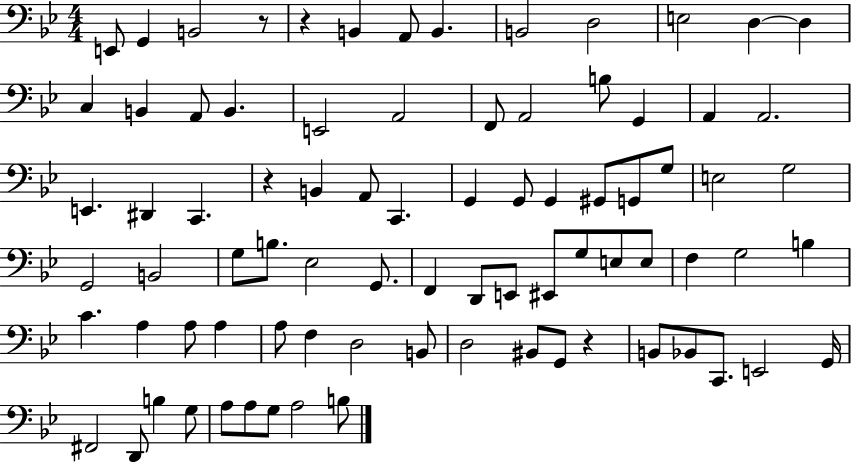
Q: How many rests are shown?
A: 4